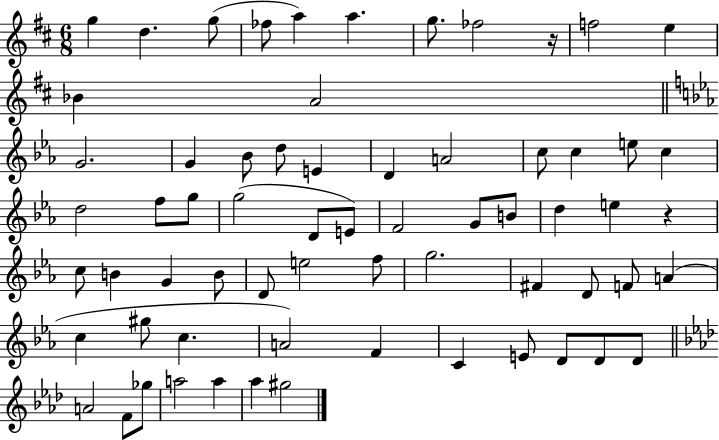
G5/q D5/q. G5/e Fb5/e A5/q A5/q. G5/e. Fb5/h R/s F5/h E5/q Bb4/q A4/h G4/h. G4/q Bb4/e D5/e E4/q D4/q A4/h C5/e C5/q E5/e C5/q D5/h F5/e G5/e G5/h D4/e E4/e F4/h G4/e B4/e D5/q E5/q R/q C5/e B4/q G4/q B4/e D4/e E5/h F5/e G5/h. F#4/q D4/e F4/e A4/q C5/q G#5/e C5/q. A4/h F4/q C4/q E4/e D4/e D4/e D4/e A4/h F4/e Gb5/e A5/h A5/q Ab5/q G#5/h